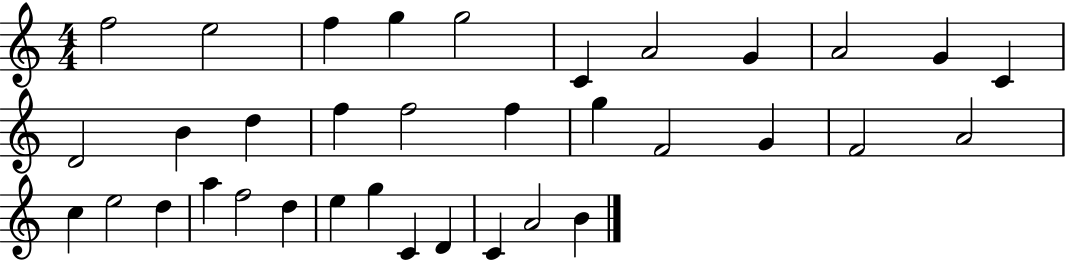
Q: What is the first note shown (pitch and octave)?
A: F5